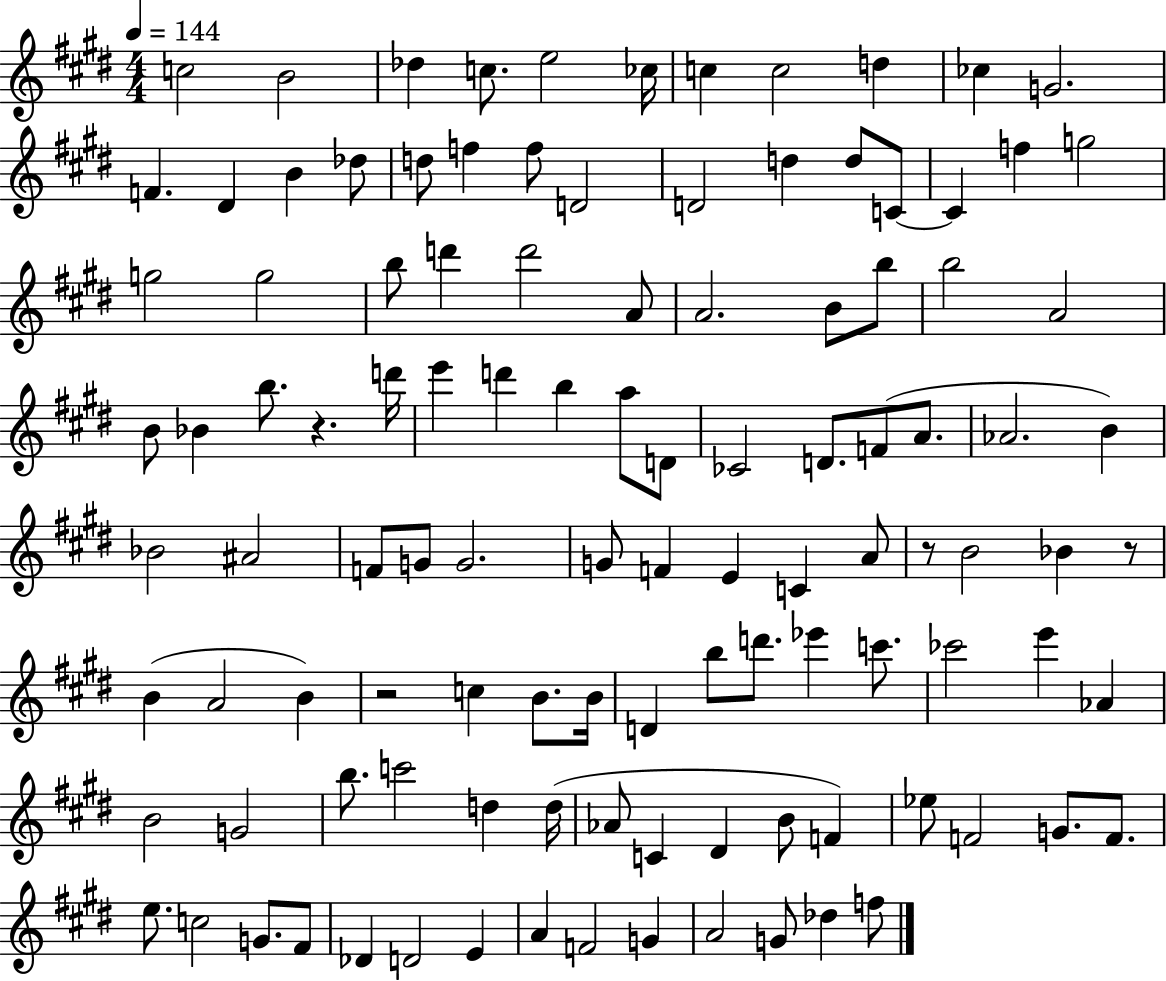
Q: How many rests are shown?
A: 4